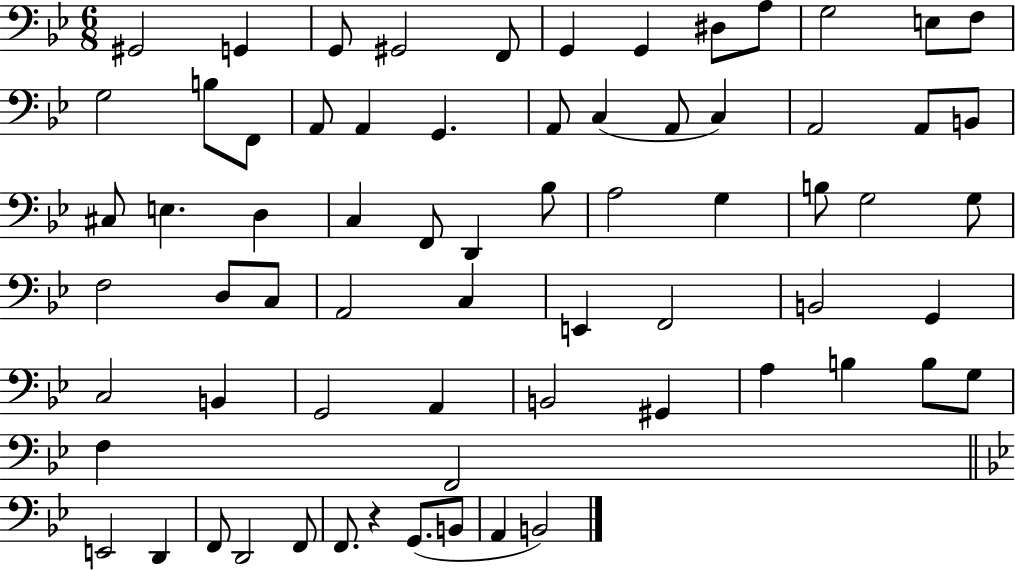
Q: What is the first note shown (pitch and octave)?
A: G#2